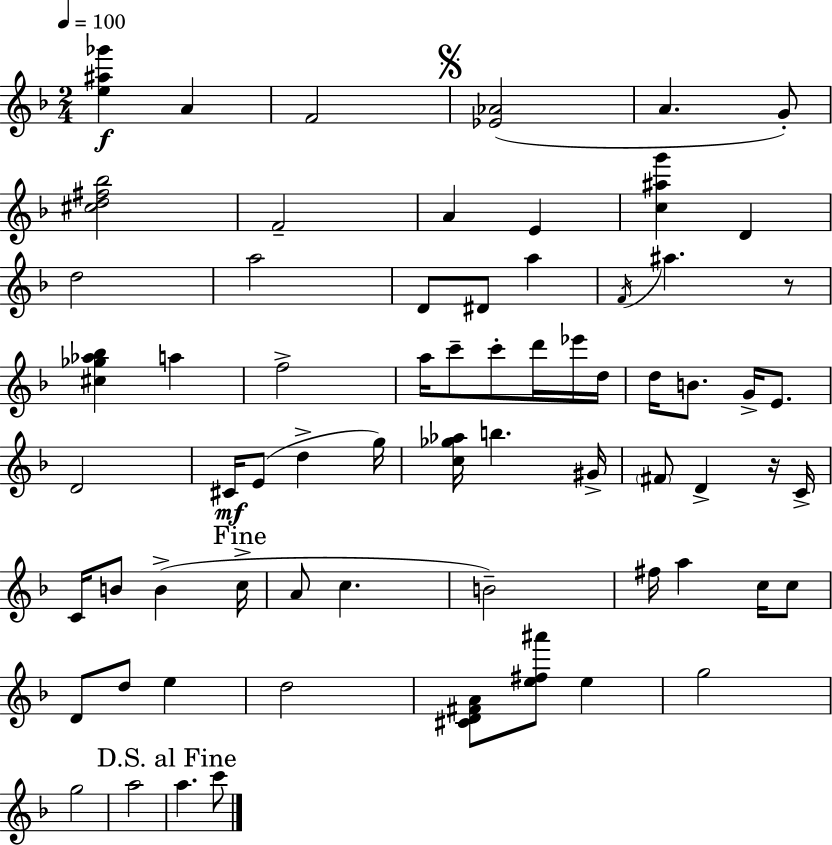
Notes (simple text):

[E5,A#5,Gb6]/q A4/q F4/h [Eb4,Ab4]/h A4/q. G4/e [C#5,D5,F#5,Bb5]/h F4/h A4/q E4/q [C5,A#5,G6]/q D4/q D5/h A5/h D4/e D#4/e A5/q {F4/s} A#5/q. R/e [C#5,Gb5,Ab5,Bb5]/q A5/q F5/h A5/s C6/e C6/e D6/s Eb6/s D5/s D5/s B4/e. G4/s E4/e. D4/h C#4/s E4/e D5/q G5/s [C5,Gb5,Ab5]/s B5/q. G#4/s F#4/e D4/q R/s C4/s C4/s B4/e B4/q C5/s A4/e C5/q. B4/h F#5/s A5/q C5/s C5/e D4/e D5/e E5/q D5/h [C#4,D4,F#4,A4]/e [E5,F#5,A#6]/e E5/q G5/h G5/h A5/h A5/q. C6/e